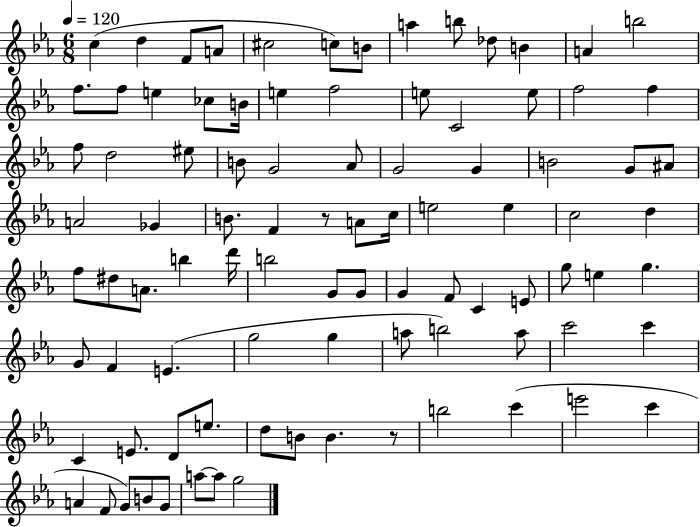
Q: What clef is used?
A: treble